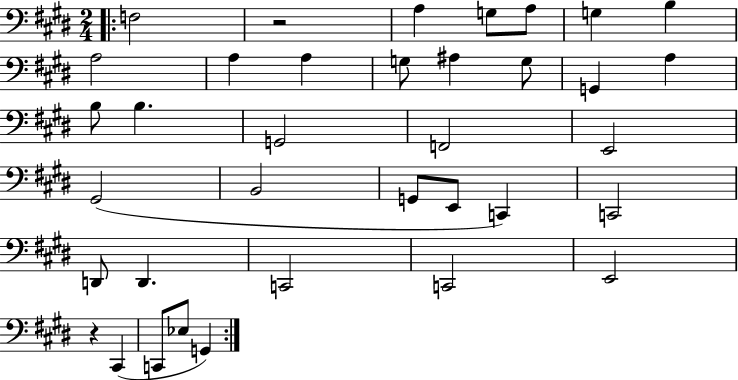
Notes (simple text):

F3/h R/h A3/q G3/e A3/e G3/q B3/q A3/h A3/q A3/q G3/e A#3/q G3/e G2/q A3/q B3/e B3/q. G2/h F2/h E2/h G#2/h B2/h G2/e E2/e C2/q C2/h D2/e D2/q. C2/h C2/h E2/h R/q C#2/q C2/e Eb3/e G2/q